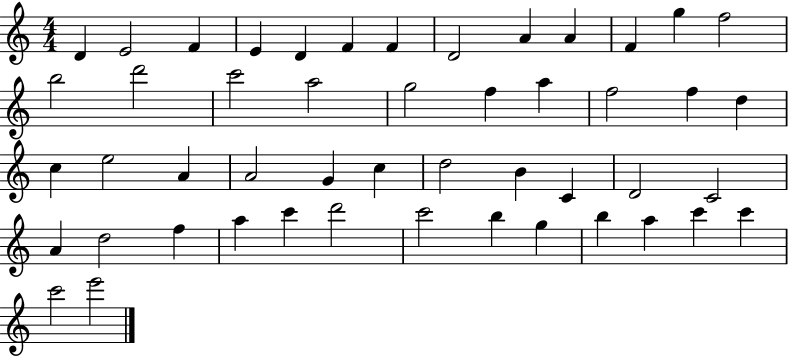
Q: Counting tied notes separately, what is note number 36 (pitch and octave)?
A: D5